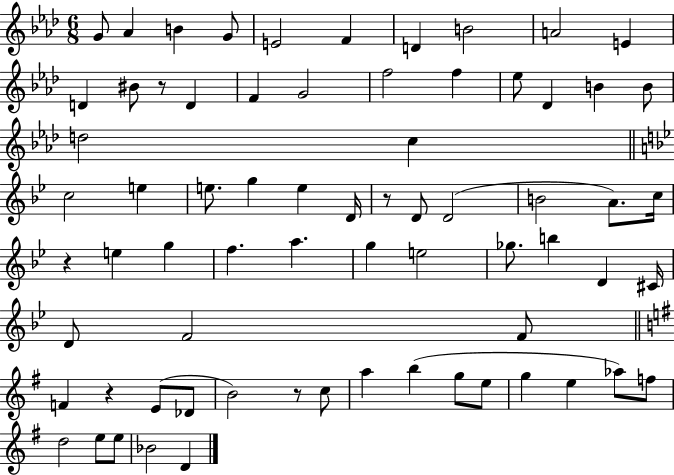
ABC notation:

X:1
T:
M:6/8
L:1/8
K:Ab
G A2 =B2 G | =E4 F2 | =D2 =B4 | =A4 =E2 |
=D2 ^B z =D2 | F2 G4 | f4 f2 | e D2 =B2 =B |
=d4 c2 ||
K:Bb
c4 =e2 | =e3/2 g2 =e2 D/2 | z D (D4 | =B4 A3/2) c/2 |
z2 =e2 g2 | f3 a3 | g2 =e4 | _g3/2 =b2 D2 ^C/2 |
D F4 F ||
K:G
=F2 z2 (E _D | B4) z c | a2 (b2 g e | g2 e2 _a) =f |
d4 e e | _B4 D2 |]